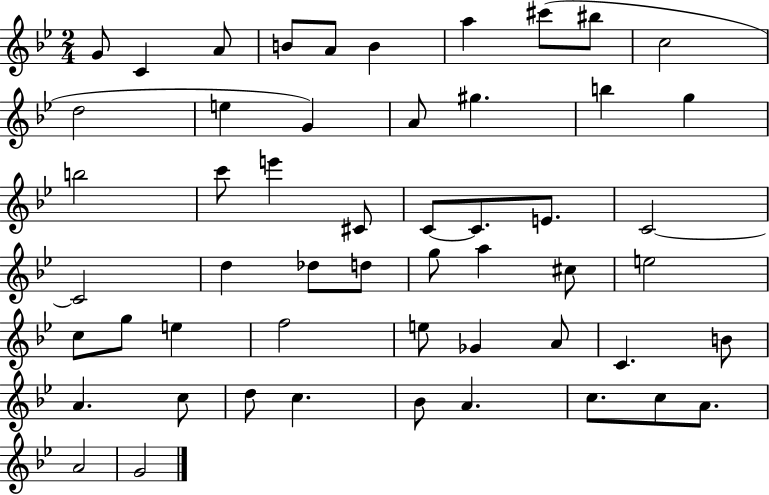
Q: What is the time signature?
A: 2/4